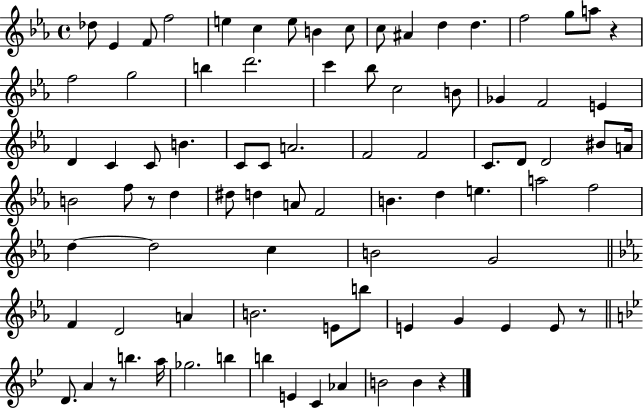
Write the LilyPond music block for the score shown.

{
  \clef treble
  \time 4/4
  \defaultTimeSignature
  \key ees \major
  des''8 ees'4 f'8 f''2 | e''4 c''4 e''8 b'4 c''8 | c''8 ais'4 d''4 d''4. | f''2 g''8 a''8 r4 | \break f''2 g''2 | b''4 d'''2. | c'''4 bes''8 c''2 b'8 | ges'4 f'2 e'4 | \break d'4 c'4 c'8 b'4. | c'8 c'8 a'2. | f'2 f'2 | c'8. d'8 d'2 bis'8 a'16 | \break b'2 f''8 r8 d''4 | dis''8 d''4 a'8 f'2 | b'4. d''4 e''4. | a''2 f''2 | \break d''4~ d''2 c''4 | b'2 g'2 | \bar "||" \break \key c \minor f'4 d'2 a'4 | b'2. e'8 b''8 | e'4 g'4 e'4 e'8 r8 | \bar "||" \break \key g \minor d'8. a'4 r8 b''4. a''16 | ges''2. b''4 | b''4 e'4 c'4 aes'4 | b'2 b'4 r4 | \break \bar "|."
}